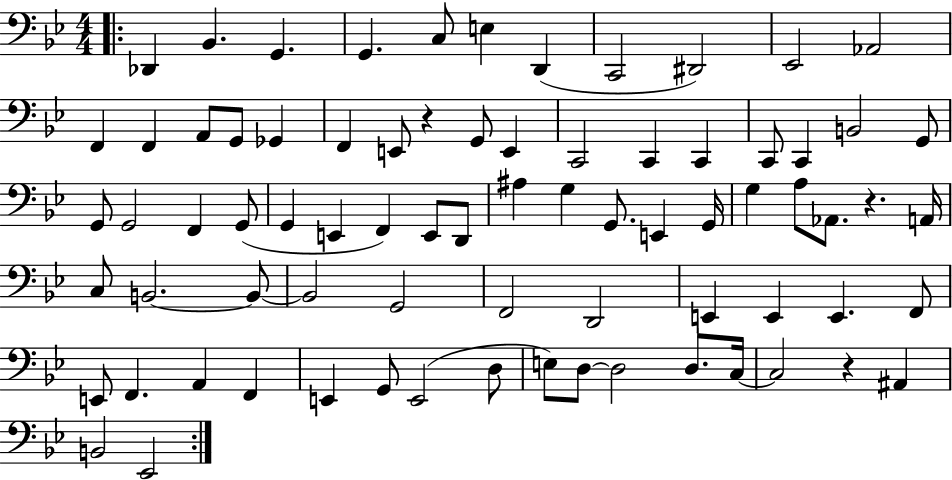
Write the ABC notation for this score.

X:1
T:
M:4/4
L:1/8
K:Bb clef=bass
|: _D,,2 B,,3 G,,3 | G,,3 C, =E,2 (D,,2 | C,,4 ^D,,4) | E,,4 _A,,4 |
F,,2 F,,2 A,, G,, _G,,2 | F,,2 =E,, z2 G,, =E,,2 | C,,4 C,,2 C,,2 | C,, C,,2 =B,,4 G,, |
G,, G,,4 F,,2 (G,, | G,,2 =E,,2 F,,2) =E,, D,, | ^A,2 G,2 G,,3/2 =E,,2 G,,/2 | G,2 A, _A,,3/2 z3 =A,,/2 |
C, =B,,6- =B,,- | =B,,4 G,,4 | F,,4 D,,4 | =E,,2 =E,,2 =E,,3 F,, |
=E,, F,,3 A,,2 F,,2 | =E,,2 G,, (=E,,4 D, | =E,) D,- D,4 D,3/2 C,/2- | C,4 z2 ^A,,2 |
=B,,4 E,,4 :|